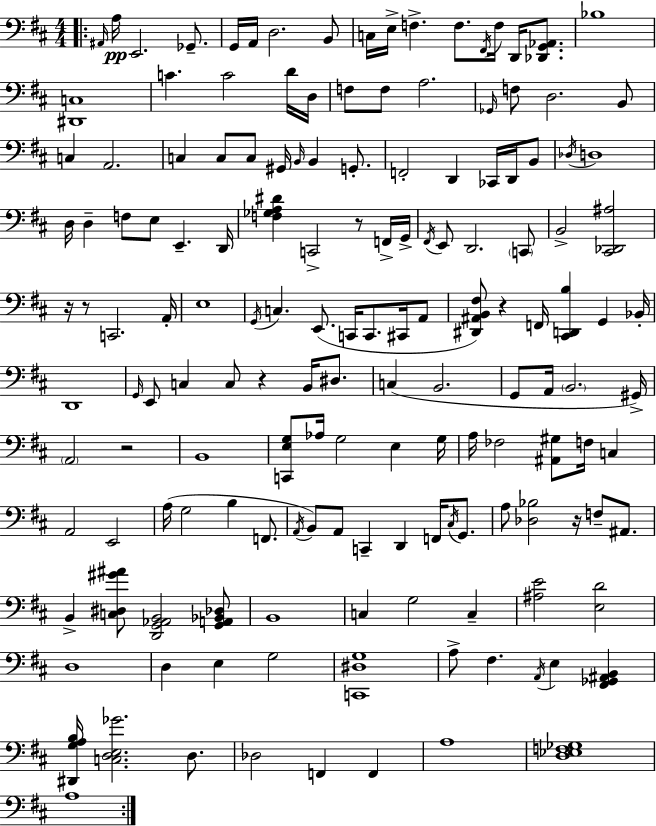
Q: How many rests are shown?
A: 7